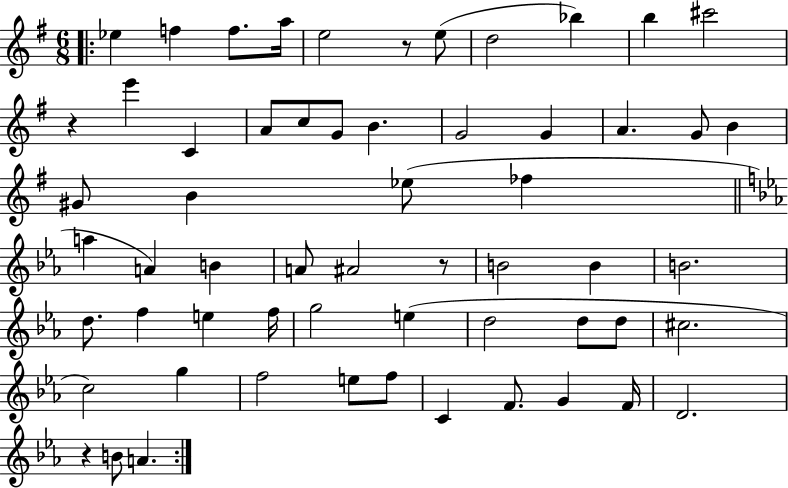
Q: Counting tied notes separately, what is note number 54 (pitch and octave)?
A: B4